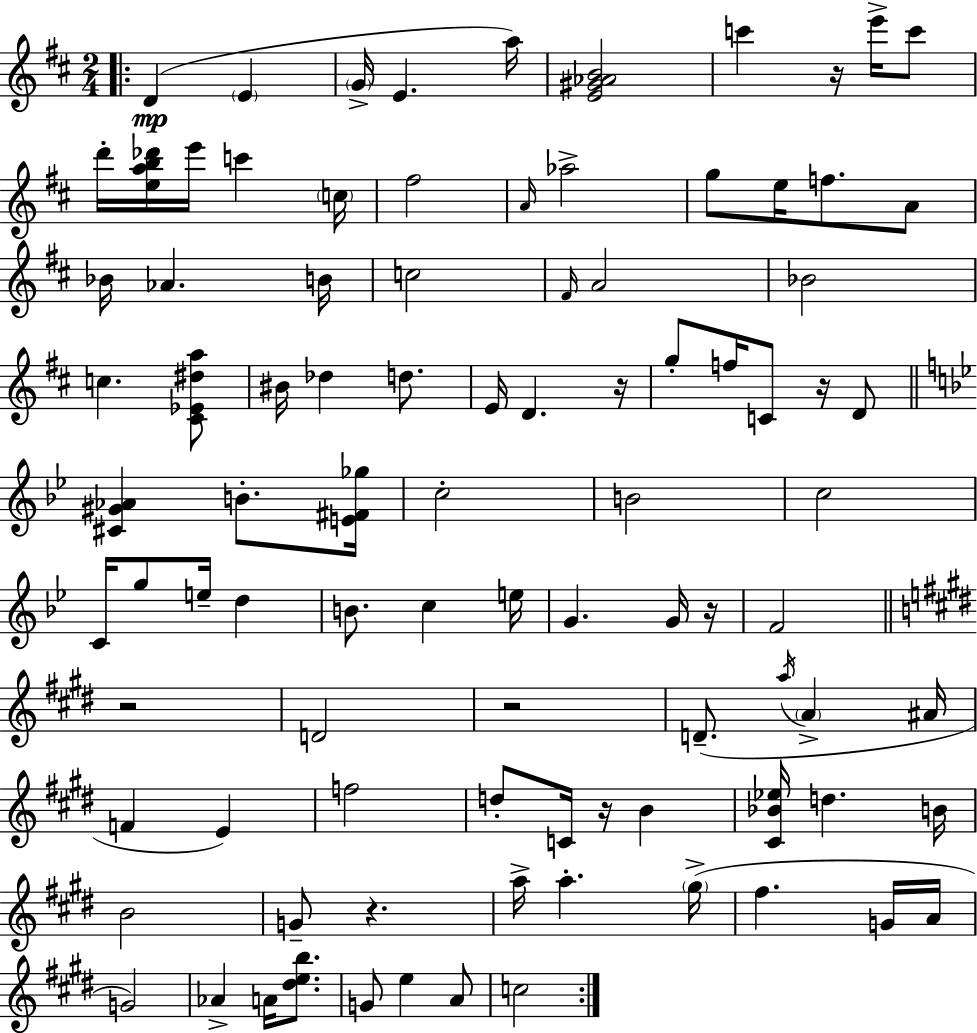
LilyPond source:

{
  \clef treble
  \numericTimeSignature
  \time 2/4
  \key d \major
  \repeat volta 2 { \bar ".|:" d'4(\mp \parenthesize e'4 | \parenthesize g'16-> e'4. a''16) | <e' gis' aes' b'>2 | c'''4 r16 e'''16-> c'''8 | \break d'''16-. <e'' a'' b'' des'''>16 e'''16 c'''4 \parenthesize c''16 | fis''2 | \grace { a'16 } aes''2-> | g''8 e''16 f''8. a'8 | \break bes'16 aes'4. b'16 | c''2 | \grace { fis'16 } a'2 | bes'2 | \break c''4. <cis' ees' dis'' a''>8 | bis'16 des''4 d''8. | e'16 d'4. r16 | g''8-. f''16 c'8 r16 d'8 | \break \bar "||" \break \key g \minor <cis' gis' aes'>4 b'8.-. <e' fis' ges''>16 | c''2-. | b'2 | c''2 | \break c'16 g''8 e''16-- d''4 | b'8. c''4 e''16 | g'4. g'16 r16 | f'2 | \break \bar "||" \break \key e \major r2 | d'2 | r2 | d'8.--( \acciaccatura { a''16 } \parenthesize a'4-> ais'16 | \break f'4 e'4) | f''2 | d''8-. c'16 r16 b'4 | <cis' bes' ees''>16 d''4. b'16 | \break b'2 | g'8-- r4. | a''16-> a''4.-. \parenthesize gis''16->( | fis''4. g'16 a'16 | \break g'2) | aes'4-> a'16 <dis'' e'' b''>8. | g'8 e''4 a'8 | c''2 | \break }
}